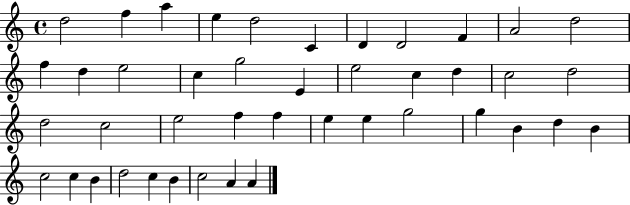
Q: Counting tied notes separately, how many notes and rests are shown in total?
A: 43